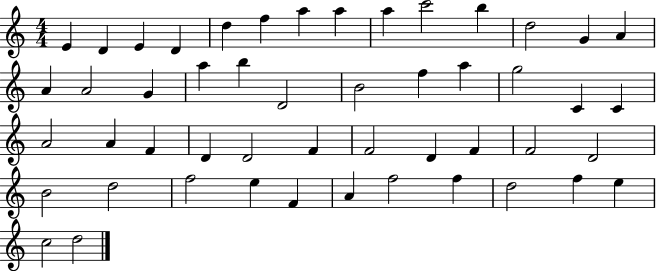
E4/q D4/q E4/q D4/q D5/q F5/q A5/q A5/q A5/q C6/h B5/q D5/h G4/q A4/q A4/q A4/h G4/q A5/q B5/q D4/h B4/h F5/q A5/q G5/h C4/q C4/q A4/h A4/q F4/q D4/q D4/h F4/q F4/h D4/q F4/q F4/h D4/h B4/h D5/h F5/h E5/q F4/q A4/q F5/h F5/q D5/h F5/q E5/q C5/h D5/h